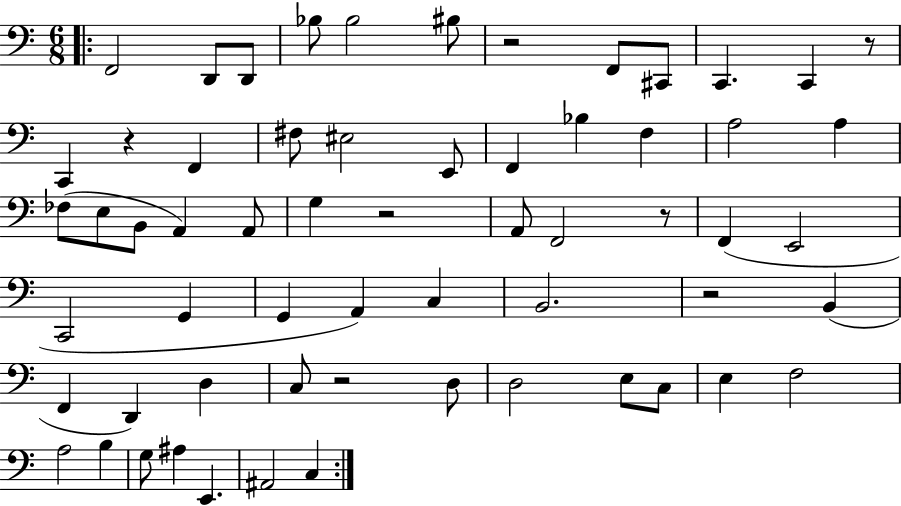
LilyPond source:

{
  \clef bass
  \numericTimeSignature
  \time 6/8
  \key c \major
  \repeat volta 2 { \bar ".|:" f,2 d,8 d,8 | bes8 bes2 bis8 | r2 f,8 cis,8 | c,4. c,4 r8 | \break c,4 r4 f,4 | fis8 eis2 e,8 | f,4 bes4 f4 | a2 a4 | \break fes8( e8 b,8 a,4) a,8 | g4 r2 | a,8 f,2 r8 | f,4( e,2 | \break c,2 g,4 | g,4 a,4) c4 | b,2. | r2 b,4( | \break f,4 d,4) d4 | c8 r2 d8 | d2 e8 c8 | e4 f2 | \break a2 b4 | g8 ais4 e,4. | ais,2 c4 | }
}